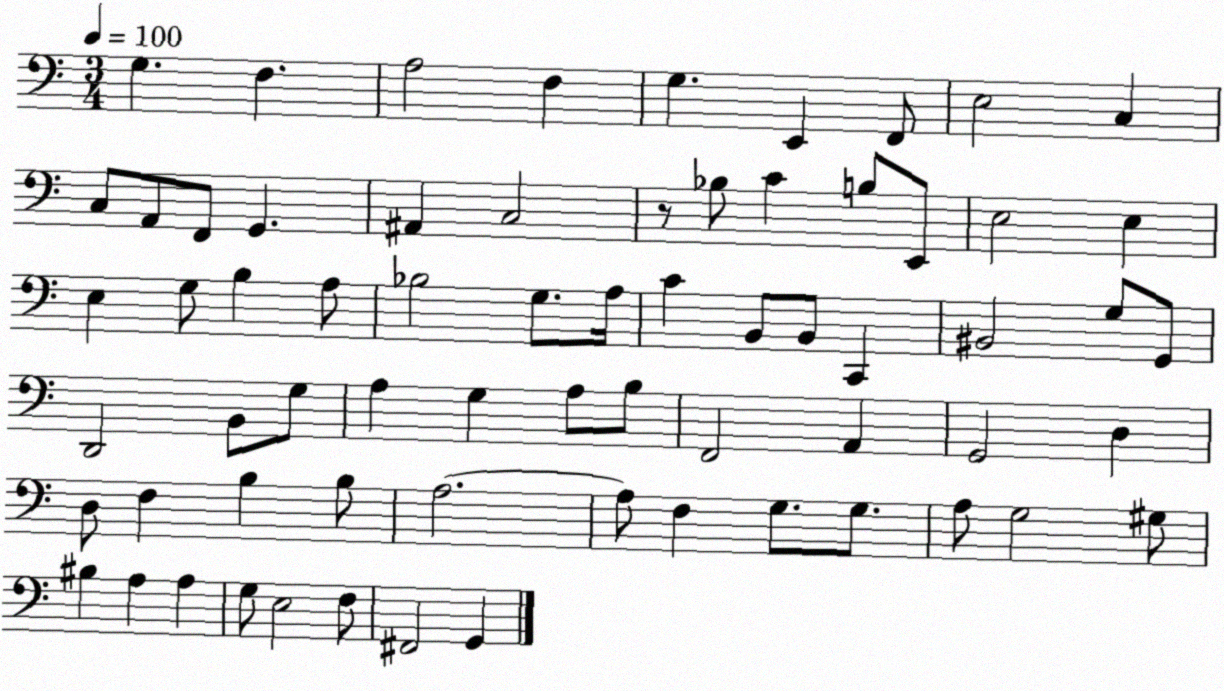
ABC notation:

X:1
T:
M:3/4
L:1/8
Q:1/4=100
K:C clef=bass
G,3 F,3 | A,4 F,2 | G,3 E,,2 F,, | E,4 C,2 |
C, A,, F,, G,,3 | ^A,,2 C,4 | z _B, C2 =B, E,, | E,4 E,2 |
E,2 G, B,2 A, | _B,4 G,3/2 A,/2 | C2 B,, B,, C,,2 | ^B,,4 G, G,, |
D,,4 B,, G, | A,2 G,2 A, B, | F,,4 A,,2 | G,,4 D,2 |
D, F,2 B,2 B, | A,6- | A, F,2 G,3/2 G,3/2 | A, G,4 ^G, |
^B,2 A,2 A,2 | G, E,4 F, | ^F,,4 G,,2 |]